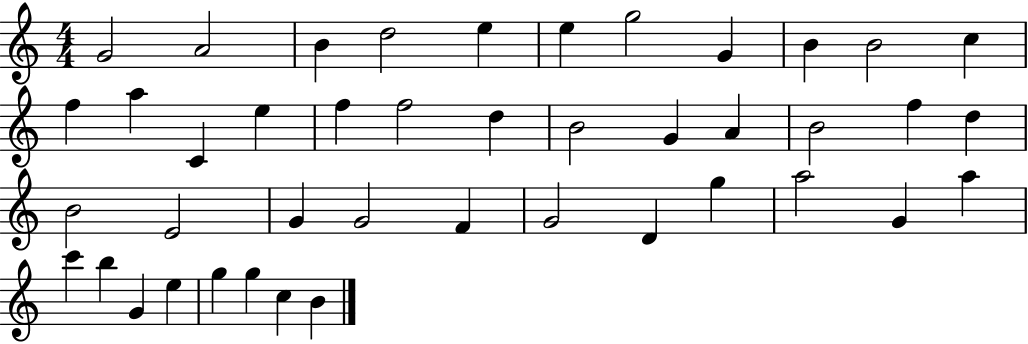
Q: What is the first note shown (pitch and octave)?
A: G4